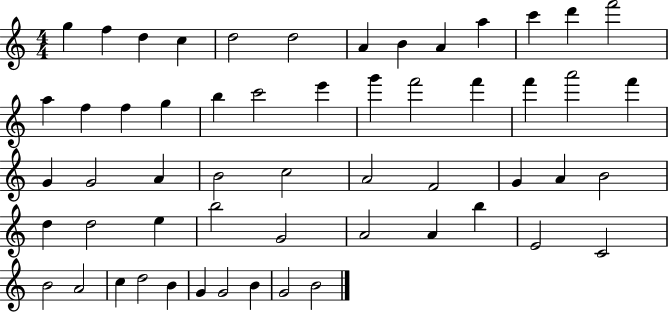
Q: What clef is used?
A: treble